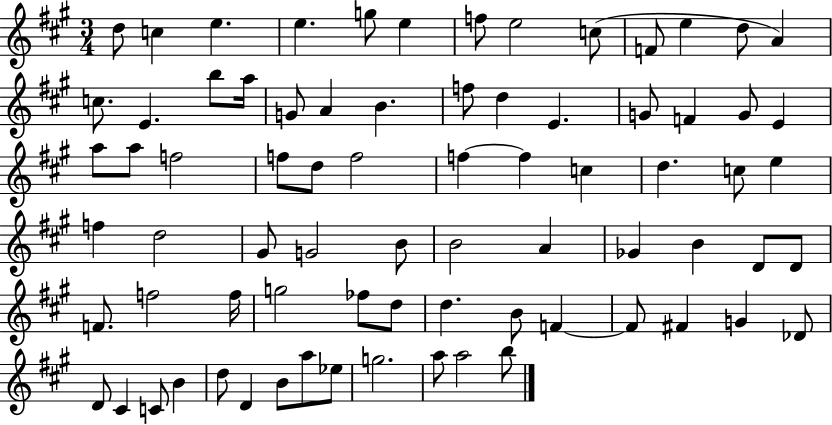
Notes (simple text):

D5/e C5/q E5/q. E5/q. G5/e E5/q F5/e E5/h C5/e F4/e E5/q D5/e A4/q C5/e. E4/q. B5/e A5/s G4/e A4/q B4/q. F5/e D5/q E4/q. G4/e F4/q G4/e E4/q A5/e A5/e F5/h F5/e D5/e F5/h F5/q F5/q C5/q D5/q. C5/e E5/q F5/q D5/h G#4/e G4/h B4/e B4/h A4/q Gb4/q B4/q D4/e D4/e F4/e. F5/h F5/s G5/h Fb5/e D5/e D5/q. B4/e F4/q F4/e F#4/q G4/q Db4/e D4/e C#4/q C4/e B4/q D5/e D4/q B4/e A5/e Eb5/e G5/h. A5/e A5/h B5/e